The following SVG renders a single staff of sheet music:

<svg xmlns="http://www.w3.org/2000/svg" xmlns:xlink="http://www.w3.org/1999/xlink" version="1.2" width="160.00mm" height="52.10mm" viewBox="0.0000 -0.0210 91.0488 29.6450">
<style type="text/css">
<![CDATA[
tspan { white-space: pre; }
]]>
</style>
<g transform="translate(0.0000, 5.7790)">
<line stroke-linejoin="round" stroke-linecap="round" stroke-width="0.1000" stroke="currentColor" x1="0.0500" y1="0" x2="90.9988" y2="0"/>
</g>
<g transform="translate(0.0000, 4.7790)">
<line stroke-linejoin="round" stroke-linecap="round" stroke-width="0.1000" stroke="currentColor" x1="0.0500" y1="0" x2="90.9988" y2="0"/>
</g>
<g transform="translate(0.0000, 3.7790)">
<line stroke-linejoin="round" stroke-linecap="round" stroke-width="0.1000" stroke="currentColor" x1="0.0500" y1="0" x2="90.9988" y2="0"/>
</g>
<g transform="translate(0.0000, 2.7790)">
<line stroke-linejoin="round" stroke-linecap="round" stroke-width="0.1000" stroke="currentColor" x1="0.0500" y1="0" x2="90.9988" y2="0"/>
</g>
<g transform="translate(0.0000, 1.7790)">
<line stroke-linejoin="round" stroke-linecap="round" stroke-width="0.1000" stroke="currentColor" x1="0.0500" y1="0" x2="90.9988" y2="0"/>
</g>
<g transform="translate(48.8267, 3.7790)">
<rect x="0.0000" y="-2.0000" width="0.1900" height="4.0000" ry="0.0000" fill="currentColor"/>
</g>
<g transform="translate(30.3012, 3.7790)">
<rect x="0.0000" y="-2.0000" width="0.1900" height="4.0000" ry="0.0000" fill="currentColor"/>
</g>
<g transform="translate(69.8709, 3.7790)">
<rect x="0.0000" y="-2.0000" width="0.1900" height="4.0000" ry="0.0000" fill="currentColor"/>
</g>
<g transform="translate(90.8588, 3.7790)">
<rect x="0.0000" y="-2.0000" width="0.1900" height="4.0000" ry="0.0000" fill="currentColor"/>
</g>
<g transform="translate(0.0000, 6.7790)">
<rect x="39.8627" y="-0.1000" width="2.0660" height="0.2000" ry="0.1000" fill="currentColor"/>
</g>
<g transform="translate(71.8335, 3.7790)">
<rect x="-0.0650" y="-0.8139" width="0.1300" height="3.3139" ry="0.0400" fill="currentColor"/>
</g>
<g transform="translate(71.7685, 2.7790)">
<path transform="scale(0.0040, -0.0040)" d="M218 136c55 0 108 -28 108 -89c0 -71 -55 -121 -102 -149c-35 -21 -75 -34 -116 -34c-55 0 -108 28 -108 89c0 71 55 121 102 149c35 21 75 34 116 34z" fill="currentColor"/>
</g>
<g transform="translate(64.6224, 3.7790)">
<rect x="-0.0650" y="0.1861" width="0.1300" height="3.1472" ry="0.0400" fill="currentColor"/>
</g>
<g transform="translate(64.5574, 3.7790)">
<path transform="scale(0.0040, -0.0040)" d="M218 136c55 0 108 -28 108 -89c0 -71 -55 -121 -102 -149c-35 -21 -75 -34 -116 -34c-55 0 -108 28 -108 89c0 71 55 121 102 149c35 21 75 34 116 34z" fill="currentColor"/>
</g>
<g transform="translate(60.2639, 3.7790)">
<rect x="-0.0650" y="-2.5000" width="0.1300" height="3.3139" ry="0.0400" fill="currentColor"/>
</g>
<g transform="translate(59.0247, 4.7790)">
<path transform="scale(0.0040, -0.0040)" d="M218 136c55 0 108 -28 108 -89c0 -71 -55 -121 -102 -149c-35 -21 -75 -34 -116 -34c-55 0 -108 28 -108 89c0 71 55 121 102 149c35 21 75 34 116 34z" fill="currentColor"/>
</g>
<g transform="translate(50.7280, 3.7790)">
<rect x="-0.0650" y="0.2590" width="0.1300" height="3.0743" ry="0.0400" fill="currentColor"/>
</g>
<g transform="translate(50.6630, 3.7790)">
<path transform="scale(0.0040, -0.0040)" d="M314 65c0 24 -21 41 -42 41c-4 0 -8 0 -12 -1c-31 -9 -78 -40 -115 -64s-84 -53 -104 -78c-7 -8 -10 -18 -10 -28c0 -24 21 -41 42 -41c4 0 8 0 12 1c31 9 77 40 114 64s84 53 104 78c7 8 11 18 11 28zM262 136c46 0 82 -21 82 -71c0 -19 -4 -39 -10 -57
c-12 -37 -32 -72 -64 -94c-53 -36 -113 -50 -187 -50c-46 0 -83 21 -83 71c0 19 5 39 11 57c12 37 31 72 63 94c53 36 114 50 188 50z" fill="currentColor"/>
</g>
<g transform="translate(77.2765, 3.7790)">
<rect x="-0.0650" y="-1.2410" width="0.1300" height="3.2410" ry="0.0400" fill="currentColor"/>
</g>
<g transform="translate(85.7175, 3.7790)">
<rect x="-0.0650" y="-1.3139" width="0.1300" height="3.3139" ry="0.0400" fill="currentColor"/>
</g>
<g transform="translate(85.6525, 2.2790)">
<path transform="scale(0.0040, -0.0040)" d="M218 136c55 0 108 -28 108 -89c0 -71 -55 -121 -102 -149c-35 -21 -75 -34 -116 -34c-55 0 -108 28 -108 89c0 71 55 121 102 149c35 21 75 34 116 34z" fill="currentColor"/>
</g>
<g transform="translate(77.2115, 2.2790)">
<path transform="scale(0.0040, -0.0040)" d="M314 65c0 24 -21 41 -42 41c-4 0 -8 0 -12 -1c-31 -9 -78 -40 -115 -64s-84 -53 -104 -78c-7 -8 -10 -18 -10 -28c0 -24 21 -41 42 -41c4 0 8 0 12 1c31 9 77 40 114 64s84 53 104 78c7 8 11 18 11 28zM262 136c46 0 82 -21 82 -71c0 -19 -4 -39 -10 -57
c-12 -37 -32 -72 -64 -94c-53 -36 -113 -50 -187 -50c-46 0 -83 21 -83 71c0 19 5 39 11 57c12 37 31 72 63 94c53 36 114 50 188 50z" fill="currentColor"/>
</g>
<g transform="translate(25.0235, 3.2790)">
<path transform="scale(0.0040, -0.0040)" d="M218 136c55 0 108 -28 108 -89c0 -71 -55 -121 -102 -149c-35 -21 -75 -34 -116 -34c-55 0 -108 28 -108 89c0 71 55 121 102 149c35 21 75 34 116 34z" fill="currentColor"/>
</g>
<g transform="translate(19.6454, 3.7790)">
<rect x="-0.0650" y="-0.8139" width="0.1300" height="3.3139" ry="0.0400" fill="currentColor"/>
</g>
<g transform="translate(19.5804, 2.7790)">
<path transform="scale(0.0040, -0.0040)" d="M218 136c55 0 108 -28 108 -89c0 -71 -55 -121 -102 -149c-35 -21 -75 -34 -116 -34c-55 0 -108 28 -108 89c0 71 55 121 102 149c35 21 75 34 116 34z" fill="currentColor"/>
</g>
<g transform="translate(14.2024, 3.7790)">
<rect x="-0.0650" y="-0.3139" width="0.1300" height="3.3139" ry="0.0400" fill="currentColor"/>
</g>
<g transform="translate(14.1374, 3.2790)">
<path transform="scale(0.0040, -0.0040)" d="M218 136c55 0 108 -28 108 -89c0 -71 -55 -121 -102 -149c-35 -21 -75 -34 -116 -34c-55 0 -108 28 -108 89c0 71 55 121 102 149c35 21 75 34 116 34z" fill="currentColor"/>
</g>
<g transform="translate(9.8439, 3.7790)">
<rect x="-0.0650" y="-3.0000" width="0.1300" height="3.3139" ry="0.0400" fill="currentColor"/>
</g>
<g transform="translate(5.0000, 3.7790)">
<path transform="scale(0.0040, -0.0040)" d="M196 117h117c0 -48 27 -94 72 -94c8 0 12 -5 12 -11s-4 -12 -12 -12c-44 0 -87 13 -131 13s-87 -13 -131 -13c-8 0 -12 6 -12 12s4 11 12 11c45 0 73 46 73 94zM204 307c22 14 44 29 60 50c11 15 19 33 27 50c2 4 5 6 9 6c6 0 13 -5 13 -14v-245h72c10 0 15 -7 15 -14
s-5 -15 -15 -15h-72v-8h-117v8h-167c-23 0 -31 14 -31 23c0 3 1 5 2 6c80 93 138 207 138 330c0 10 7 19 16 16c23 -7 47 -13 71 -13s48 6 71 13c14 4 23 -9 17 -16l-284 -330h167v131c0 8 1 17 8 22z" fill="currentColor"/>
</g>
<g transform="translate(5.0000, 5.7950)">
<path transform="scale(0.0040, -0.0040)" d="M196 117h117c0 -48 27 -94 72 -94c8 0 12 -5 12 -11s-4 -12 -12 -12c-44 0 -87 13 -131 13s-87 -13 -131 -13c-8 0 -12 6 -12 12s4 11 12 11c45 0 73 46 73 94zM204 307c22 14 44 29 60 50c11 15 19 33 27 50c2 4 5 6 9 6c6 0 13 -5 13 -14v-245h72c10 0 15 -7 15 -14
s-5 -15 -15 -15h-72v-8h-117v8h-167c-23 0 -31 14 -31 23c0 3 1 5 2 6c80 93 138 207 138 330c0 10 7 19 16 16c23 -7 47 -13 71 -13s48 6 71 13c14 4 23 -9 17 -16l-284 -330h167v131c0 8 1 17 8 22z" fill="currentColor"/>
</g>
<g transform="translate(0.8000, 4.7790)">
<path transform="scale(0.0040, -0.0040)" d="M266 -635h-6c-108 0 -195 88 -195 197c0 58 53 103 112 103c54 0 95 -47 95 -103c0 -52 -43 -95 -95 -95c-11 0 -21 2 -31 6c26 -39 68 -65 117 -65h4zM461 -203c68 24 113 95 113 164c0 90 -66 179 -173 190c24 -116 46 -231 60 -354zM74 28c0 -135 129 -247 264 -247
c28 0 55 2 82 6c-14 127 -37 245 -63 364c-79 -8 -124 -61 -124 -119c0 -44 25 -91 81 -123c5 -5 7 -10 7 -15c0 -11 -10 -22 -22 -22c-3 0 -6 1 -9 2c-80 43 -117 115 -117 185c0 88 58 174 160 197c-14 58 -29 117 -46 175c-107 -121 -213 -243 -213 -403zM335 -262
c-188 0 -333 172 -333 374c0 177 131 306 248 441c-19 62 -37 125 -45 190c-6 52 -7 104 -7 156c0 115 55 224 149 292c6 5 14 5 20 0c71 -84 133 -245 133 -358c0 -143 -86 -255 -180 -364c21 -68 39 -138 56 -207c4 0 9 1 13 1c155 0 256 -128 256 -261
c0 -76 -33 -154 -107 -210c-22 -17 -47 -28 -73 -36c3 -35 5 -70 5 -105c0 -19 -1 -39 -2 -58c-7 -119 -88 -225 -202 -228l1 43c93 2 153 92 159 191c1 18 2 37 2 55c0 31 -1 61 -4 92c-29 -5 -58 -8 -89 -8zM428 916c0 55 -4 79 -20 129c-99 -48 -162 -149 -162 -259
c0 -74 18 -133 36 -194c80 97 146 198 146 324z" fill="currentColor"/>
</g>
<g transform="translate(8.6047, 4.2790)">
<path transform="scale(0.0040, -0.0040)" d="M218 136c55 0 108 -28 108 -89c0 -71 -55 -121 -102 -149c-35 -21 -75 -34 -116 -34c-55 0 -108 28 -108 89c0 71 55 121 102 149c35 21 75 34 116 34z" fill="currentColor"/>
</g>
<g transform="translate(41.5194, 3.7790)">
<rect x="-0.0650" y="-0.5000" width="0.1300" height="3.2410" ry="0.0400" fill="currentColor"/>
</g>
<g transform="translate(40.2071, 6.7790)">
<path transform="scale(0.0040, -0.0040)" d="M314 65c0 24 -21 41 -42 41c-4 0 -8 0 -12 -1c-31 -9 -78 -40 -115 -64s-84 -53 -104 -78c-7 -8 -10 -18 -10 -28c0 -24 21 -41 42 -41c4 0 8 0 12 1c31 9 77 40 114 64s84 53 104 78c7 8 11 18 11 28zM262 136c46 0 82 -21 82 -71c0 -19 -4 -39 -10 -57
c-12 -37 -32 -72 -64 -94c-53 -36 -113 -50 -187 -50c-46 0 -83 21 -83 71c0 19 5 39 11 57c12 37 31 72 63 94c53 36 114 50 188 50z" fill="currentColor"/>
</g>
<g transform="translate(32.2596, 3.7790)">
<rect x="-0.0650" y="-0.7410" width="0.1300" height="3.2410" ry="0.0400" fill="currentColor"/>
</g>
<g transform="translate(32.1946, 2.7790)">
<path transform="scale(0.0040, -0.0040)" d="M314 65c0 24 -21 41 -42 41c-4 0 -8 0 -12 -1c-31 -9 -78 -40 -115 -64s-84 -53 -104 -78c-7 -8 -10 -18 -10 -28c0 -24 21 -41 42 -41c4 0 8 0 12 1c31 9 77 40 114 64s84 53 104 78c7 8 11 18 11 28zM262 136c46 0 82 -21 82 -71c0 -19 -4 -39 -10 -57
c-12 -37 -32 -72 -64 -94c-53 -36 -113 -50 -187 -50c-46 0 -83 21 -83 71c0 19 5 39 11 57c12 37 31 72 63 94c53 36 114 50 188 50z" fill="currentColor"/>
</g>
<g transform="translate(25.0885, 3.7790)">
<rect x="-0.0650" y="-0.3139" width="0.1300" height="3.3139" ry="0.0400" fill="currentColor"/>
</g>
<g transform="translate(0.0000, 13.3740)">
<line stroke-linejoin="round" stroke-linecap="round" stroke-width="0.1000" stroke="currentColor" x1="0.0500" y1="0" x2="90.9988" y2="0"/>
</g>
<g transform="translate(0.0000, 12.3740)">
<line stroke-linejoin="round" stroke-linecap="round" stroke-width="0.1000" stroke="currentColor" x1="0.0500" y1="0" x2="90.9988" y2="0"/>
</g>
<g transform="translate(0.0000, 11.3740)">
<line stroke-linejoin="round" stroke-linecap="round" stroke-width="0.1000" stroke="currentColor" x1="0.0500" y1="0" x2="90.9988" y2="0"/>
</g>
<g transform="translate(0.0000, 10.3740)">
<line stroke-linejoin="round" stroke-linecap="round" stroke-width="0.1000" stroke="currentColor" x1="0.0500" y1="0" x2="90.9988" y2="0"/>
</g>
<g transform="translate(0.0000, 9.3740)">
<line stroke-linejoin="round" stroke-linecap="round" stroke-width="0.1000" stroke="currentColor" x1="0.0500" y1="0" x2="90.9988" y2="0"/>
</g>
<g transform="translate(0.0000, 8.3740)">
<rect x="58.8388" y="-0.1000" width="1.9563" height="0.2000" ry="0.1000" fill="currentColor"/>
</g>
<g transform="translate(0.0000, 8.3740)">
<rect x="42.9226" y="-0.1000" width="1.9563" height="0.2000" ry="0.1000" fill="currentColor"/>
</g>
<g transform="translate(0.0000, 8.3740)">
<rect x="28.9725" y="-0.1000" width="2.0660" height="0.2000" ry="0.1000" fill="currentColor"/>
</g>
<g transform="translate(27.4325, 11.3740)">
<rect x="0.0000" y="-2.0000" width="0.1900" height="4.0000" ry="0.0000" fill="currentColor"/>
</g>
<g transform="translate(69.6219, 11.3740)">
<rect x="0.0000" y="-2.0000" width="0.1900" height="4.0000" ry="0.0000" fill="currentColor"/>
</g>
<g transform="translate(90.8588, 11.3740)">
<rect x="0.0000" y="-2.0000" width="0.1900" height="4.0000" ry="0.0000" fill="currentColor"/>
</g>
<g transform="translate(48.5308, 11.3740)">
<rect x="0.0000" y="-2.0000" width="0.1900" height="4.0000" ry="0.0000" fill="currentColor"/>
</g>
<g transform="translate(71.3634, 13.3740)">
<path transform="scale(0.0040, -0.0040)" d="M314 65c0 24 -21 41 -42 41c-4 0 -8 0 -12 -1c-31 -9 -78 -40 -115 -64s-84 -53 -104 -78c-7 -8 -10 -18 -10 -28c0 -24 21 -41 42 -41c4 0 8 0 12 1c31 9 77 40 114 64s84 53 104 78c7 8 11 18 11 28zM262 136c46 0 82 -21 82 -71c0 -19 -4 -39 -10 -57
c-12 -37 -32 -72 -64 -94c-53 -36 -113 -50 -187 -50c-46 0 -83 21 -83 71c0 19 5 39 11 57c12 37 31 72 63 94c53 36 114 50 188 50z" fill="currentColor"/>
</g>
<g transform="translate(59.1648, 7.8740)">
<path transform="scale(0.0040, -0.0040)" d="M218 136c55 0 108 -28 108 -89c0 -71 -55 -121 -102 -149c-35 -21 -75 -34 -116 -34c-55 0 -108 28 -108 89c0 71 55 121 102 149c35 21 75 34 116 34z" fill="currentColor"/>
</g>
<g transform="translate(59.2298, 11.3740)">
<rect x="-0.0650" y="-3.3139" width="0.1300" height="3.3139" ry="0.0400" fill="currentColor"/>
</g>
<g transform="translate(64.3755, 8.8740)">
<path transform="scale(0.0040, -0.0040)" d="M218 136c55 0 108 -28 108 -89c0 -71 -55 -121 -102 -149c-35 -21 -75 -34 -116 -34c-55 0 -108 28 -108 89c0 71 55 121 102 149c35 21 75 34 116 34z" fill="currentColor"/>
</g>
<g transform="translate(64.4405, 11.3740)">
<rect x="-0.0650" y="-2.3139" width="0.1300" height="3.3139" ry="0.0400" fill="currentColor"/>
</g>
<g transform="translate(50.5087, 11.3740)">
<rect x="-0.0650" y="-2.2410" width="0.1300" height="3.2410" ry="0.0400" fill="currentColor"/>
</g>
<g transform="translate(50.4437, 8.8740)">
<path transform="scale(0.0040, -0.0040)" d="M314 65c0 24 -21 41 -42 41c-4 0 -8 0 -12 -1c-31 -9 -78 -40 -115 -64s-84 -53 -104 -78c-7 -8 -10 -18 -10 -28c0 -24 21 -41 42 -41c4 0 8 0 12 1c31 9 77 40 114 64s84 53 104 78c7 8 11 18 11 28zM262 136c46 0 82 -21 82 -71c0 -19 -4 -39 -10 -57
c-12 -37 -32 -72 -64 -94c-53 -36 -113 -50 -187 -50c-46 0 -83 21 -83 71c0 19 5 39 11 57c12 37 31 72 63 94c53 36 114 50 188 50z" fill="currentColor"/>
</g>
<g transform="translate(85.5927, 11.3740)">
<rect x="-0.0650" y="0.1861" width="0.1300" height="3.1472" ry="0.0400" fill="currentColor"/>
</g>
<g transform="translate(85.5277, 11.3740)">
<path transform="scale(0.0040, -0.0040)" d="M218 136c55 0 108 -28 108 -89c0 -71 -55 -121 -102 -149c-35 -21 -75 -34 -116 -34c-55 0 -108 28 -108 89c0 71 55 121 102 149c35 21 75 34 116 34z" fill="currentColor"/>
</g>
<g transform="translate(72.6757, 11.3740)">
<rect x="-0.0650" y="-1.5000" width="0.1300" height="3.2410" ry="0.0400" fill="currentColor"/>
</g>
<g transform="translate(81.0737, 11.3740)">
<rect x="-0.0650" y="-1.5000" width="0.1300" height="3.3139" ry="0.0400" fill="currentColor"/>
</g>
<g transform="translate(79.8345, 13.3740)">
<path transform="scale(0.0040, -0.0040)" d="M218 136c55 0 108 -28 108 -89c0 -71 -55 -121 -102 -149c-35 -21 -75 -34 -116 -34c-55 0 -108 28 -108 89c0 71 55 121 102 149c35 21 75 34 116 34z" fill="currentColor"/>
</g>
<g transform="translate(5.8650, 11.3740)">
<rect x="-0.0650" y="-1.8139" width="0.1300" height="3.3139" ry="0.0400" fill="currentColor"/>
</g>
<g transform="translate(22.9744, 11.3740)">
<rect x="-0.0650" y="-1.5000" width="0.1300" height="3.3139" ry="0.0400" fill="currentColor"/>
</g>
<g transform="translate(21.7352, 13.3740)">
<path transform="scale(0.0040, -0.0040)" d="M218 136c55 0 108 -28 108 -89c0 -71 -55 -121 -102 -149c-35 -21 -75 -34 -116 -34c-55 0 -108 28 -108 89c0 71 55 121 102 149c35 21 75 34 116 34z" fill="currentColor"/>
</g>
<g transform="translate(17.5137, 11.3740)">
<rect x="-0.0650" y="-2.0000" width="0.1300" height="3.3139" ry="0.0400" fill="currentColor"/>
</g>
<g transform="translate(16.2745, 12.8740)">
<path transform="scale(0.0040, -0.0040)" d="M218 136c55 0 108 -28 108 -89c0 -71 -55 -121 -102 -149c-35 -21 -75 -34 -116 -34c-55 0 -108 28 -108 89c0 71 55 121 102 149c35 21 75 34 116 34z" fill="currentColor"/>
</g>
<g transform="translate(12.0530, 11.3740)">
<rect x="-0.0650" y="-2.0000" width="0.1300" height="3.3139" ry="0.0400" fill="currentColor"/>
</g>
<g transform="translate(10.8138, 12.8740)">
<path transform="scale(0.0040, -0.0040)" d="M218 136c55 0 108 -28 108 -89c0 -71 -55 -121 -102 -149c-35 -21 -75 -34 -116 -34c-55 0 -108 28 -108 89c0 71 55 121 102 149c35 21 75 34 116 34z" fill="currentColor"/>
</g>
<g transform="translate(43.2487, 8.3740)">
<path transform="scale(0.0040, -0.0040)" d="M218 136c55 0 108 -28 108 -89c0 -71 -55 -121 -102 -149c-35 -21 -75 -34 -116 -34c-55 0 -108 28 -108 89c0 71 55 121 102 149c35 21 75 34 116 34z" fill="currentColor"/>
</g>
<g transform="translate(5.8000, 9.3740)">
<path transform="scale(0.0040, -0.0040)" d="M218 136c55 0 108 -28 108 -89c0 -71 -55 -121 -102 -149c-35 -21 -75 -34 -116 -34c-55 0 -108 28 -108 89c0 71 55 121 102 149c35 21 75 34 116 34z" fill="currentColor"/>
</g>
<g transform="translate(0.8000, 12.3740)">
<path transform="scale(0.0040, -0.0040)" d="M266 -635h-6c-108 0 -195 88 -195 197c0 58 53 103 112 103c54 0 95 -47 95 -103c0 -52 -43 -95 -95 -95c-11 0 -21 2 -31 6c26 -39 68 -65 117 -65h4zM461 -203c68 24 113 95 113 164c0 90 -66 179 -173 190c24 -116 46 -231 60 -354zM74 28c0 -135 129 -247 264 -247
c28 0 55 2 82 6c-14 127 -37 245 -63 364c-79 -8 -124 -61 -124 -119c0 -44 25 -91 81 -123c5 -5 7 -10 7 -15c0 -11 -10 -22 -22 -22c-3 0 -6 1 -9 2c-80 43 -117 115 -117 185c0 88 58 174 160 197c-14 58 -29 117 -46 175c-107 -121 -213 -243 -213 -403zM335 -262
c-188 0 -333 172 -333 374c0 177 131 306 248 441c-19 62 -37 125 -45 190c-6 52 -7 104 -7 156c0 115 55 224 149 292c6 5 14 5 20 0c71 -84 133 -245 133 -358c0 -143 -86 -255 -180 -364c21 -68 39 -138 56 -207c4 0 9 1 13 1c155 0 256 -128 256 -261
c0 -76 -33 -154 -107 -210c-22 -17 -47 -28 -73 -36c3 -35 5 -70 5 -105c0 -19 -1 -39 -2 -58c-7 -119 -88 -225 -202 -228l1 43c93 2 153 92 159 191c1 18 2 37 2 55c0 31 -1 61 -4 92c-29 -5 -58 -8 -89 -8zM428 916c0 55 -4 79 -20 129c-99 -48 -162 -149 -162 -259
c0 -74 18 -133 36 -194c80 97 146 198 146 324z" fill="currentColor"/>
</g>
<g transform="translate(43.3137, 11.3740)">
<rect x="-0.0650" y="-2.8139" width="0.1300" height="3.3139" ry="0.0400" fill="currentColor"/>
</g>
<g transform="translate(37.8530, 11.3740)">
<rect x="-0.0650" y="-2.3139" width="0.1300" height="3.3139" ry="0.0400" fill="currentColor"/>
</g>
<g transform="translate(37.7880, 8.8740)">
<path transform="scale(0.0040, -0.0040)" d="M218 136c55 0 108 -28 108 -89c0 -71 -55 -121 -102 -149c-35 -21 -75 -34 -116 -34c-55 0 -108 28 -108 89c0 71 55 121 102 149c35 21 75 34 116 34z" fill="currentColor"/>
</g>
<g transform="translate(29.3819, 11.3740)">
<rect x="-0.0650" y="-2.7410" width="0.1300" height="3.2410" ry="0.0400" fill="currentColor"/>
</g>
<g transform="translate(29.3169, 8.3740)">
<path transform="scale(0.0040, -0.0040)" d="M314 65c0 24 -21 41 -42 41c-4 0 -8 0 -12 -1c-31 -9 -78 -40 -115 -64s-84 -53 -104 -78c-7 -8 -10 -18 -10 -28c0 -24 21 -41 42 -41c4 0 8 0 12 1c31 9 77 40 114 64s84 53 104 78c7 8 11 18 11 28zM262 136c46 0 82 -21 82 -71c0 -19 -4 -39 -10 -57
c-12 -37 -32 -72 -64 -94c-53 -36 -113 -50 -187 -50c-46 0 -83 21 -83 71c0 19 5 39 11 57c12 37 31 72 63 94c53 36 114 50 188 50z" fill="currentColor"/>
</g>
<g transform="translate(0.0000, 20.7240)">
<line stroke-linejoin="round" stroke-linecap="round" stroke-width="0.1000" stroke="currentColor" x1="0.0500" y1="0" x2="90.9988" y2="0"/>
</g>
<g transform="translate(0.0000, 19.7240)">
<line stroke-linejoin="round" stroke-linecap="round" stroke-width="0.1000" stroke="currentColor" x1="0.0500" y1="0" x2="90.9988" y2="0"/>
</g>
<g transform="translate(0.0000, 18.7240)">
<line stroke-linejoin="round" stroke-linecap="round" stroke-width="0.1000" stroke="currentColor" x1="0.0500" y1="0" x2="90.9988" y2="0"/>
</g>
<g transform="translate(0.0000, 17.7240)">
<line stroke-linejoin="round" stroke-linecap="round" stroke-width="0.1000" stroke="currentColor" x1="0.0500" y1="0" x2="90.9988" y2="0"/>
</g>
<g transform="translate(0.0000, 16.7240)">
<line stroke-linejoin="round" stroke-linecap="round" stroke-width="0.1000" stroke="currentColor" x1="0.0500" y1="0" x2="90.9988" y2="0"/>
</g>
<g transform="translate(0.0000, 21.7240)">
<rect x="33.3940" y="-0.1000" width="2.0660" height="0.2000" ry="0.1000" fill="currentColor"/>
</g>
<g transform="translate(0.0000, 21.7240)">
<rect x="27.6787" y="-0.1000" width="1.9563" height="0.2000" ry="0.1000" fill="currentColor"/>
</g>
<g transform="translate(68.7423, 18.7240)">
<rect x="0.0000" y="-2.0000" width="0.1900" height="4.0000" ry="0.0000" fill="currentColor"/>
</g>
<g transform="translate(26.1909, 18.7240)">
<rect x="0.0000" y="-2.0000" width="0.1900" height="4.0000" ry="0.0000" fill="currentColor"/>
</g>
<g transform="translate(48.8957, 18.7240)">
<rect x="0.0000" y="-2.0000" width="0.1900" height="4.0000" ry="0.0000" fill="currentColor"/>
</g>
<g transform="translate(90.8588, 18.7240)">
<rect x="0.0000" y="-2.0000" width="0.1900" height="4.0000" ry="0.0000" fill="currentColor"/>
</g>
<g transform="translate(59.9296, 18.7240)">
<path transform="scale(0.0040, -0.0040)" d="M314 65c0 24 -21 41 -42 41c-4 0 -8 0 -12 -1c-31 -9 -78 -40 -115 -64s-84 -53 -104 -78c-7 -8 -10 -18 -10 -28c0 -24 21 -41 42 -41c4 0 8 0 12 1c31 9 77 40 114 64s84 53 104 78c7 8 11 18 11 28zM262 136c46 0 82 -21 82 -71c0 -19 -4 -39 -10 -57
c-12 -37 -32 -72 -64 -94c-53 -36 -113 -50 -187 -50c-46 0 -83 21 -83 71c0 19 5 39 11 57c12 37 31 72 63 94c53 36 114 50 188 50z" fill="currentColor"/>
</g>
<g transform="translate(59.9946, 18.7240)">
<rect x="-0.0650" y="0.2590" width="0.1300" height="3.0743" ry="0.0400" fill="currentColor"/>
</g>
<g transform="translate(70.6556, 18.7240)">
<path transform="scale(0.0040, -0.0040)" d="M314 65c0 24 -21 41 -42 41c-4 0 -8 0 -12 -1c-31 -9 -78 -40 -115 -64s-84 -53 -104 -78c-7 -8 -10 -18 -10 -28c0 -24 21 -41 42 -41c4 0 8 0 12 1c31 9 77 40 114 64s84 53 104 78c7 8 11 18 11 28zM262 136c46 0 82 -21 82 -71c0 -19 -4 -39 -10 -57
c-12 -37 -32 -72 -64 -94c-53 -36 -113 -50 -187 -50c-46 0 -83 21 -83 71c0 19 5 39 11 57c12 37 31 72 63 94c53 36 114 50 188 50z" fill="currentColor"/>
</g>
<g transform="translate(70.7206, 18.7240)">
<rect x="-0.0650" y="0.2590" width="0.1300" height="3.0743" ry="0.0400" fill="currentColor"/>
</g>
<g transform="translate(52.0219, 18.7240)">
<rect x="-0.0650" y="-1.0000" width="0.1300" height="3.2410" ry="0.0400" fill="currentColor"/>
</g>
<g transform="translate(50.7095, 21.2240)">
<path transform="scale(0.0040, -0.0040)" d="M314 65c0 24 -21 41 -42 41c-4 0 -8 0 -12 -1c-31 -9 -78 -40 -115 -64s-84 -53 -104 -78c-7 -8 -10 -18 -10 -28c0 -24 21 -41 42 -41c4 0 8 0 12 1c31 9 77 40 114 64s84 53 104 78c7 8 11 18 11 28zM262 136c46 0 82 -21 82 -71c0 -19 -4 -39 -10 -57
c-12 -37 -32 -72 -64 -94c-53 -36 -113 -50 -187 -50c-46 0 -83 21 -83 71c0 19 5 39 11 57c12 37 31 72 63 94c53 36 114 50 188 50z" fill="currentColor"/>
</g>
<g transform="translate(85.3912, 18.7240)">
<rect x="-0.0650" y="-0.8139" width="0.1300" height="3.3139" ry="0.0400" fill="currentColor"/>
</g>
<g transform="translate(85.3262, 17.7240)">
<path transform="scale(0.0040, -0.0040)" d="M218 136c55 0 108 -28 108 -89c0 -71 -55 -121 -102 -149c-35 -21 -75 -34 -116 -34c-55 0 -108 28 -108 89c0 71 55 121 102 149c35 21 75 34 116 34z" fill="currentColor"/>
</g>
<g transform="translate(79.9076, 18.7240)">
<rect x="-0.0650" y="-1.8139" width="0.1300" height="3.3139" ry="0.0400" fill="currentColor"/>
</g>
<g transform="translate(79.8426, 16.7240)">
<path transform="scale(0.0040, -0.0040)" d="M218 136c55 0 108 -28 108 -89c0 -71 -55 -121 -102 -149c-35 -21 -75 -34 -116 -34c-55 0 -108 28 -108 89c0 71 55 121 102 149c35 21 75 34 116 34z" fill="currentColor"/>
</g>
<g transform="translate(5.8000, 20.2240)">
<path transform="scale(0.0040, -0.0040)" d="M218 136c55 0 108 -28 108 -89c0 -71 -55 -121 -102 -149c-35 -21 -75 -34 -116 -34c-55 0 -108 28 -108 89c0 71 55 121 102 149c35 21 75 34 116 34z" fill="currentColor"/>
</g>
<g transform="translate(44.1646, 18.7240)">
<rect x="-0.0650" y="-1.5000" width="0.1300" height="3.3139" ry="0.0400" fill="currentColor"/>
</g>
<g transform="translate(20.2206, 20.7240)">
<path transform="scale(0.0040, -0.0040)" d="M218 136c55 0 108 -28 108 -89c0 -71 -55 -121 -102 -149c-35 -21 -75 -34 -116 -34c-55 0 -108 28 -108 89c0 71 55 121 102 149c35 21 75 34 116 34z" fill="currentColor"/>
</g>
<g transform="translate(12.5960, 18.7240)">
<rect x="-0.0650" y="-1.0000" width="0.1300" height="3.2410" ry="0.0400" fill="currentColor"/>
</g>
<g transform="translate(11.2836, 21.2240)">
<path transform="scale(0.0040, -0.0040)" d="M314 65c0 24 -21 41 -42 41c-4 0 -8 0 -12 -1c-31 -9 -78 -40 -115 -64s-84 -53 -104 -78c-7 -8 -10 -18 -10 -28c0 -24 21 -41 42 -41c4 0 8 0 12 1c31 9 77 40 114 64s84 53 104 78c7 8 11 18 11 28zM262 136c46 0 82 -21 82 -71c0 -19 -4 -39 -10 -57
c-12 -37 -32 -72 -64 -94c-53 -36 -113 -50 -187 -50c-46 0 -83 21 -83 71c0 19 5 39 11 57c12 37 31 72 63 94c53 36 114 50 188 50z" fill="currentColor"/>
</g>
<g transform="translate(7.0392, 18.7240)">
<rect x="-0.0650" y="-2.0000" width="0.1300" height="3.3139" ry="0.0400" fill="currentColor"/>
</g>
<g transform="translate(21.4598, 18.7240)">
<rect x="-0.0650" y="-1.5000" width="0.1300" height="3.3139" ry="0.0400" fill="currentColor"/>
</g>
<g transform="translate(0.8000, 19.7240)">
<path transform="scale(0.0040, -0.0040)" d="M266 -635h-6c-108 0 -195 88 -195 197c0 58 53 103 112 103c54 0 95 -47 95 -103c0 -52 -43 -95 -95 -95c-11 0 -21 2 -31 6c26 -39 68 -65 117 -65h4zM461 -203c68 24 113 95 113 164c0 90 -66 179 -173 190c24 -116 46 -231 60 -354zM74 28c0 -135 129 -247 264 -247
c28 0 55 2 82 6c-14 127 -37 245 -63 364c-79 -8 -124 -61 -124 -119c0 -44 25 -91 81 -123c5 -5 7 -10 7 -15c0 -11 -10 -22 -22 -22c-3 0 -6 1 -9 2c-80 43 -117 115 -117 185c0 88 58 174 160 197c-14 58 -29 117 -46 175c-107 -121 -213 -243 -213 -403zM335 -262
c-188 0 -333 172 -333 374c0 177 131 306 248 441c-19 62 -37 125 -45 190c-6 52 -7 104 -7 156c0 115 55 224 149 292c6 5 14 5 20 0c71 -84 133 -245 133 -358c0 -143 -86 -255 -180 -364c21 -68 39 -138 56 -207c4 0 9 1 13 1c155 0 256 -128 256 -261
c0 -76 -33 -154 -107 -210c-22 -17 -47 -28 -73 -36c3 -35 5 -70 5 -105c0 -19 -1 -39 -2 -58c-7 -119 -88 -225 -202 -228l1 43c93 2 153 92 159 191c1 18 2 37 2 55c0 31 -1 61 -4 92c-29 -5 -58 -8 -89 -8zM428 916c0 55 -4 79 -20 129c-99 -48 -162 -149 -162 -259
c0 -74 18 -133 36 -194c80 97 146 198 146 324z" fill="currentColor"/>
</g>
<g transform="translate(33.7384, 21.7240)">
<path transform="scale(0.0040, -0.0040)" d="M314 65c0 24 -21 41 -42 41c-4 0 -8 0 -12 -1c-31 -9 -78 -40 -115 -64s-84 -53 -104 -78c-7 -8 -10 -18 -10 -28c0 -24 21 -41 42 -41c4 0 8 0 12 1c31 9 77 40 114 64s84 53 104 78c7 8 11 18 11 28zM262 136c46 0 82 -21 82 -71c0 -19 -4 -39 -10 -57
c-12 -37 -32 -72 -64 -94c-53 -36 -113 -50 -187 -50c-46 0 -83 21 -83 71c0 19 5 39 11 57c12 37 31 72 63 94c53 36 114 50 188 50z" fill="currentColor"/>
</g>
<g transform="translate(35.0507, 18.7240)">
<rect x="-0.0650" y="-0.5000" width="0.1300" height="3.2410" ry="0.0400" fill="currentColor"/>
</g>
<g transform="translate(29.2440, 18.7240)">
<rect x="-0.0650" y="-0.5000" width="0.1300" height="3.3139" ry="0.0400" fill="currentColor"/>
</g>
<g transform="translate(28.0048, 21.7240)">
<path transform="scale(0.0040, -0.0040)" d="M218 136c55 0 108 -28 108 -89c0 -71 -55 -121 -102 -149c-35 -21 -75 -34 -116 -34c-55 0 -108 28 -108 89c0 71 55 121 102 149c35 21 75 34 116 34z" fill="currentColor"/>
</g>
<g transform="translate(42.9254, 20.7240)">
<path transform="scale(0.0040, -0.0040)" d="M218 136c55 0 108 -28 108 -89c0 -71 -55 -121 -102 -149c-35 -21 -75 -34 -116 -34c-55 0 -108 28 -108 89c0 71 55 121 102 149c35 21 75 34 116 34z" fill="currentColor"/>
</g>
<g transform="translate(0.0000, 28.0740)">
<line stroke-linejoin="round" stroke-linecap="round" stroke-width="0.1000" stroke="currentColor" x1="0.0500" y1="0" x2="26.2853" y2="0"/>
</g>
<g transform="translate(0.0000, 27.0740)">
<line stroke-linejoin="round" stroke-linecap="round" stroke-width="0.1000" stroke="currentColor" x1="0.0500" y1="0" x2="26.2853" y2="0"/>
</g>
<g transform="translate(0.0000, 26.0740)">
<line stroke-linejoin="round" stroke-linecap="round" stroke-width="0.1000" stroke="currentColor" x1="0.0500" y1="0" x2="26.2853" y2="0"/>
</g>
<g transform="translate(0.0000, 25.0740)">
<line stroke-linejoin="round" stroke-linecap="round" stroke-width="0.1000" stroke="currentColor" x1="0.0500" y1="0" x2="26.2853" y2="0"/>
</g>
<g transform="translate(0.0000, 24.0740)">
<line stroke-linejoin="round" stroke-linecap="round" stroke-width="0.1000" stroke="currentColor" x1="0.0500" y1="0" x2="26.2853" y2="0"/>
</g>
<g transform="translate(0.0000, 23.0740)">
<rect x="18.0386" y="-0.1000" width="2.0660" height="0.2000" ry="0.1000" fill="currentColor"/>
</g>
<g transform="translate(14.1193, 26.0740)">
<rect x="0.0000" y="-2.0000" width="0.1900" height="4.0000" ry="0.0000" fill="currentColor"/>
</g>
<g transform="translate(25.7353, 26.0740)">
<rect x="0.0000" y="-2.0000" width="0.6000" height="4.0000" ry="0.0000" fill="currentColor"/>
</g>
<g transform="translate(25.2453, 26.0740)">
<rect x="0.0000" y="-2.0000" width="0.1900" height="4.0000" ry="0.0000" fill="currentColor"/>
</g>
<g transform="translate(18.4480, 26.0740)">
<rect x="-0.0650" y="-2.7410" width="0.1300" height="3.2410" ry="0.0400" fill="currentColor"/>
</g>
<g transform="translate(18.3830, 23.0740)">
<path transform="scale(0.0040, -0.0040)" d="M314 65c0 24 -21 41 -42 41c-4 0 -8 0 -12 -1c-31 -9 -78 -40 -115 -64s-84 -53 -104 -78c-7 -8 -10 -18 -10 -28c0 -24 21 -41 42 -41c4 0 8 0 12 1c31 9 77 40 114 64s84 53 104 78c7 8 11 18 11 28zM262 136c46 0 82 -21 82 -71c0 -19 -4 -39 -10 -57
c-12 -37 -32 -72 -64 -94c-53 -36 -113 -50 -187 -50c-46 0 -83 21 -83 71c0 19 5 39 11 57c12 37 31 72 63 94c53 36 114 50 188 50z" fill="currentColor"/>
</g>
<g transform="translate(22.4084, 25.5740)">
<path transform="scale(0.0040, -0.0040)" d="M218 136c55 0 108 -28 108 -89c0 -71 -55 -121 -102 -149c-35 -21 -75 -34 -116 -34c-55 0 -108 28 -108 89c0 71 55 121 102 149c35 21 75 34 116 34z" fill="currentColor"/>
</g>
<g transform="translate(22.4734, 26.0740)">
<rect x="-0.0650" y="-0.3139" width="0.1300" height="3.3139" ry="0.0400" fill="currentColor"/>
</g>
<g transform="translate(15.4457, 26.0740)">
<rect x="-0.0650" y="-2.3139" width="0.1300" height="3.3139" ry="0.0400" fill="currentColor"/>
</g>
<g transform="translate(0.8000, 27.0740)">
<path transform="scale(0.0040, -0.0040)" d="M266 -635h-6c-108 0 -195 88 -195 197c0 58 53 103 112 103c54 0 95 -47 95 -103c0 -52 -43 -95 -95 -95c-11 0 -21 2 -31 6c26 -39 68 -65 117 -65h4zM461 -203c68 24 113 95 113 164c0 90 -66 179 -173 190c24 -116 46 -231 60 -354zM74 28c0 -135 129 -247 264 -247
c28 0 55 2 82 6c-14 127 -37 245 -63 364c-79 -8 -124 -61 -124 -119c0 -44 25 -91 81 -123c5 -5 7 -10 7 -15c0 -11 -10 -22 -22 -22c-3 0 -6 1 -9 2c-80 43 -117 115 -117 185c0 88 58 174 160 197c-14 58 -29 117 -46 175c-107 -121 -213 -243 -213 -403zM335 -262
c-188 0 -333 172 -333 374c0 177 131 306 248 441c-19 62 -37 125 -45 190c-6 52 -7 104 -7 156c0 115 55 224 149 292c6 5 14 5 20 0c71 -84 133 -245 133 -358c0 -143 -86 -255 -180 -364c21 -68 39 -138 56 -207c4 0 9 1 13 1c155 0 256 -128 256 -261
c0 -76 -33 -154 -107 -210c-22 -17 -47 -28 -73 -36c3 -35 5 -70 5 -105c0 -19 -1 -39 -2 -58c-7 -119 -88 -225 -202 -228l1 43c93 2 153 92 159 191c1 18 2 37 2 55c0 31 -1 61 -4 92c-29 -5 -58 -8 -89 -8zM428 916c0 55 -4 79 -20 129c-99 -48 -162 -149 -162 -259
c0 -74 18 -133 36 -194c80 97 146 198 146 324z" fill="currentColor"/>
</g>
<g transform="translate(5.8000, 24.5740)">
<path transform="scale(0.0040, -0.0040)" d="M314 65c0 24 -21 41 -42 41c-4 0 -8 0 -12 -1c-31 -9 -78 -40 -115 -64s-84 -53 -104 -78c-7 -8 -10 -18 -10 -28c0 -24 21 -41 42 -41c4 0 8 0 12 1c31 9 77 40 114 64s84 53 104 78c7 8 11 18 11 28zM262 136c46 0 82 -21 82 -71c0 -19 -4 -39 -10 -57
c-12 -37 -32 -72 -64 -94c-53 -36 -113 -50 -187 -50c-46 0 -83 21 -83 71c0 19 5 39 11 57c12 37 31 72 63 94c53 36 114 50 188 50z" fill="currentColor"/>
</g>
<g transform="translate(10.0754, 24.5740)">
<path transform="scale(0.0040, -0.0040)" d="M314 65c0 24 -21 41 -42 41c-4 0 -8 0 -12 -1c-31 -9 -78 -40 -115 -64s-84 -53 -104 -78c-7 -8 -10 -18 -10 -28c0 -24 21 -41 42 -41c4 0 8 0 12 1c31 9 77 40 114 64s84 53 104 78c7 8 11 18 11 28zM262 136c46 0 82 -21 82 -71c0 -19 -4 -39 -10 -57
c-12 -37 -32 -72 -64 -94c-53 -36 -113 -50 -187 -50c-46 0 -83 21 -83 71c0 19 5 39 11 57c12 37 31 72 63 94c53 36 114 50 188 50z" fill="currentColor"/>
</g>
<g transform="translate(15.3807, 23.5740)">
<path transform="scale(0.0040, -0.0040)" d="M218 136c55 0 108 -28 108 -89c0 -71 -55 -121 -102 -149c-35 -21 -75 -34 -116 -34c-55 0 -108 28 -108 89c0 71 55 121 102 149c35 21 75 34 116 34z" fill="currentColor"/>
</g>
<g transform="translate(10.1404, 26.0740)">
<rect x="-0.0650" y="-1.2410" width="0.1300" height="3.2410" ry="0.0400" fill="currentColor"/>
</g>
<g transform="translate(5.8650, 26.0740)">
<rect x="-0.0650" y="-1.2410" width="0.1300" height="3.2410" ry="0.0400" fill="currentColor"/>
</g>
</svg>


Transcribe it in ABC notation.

X:1
T:
M:4/4
L:1/8
K:C
A2 c2 d2 c2 | d4 C4 | B4 G2 B2 | d2 e4 e2 |
f2 F2 F2 E2 | a4 g2 a2 | g4 b2 g2 | E4 E2 B2 |
F2 D4 E2 | C2 C4 E2 | D4 B4 | B4 f2 d2 |
e4 e4 | g2 a4 c2 |]